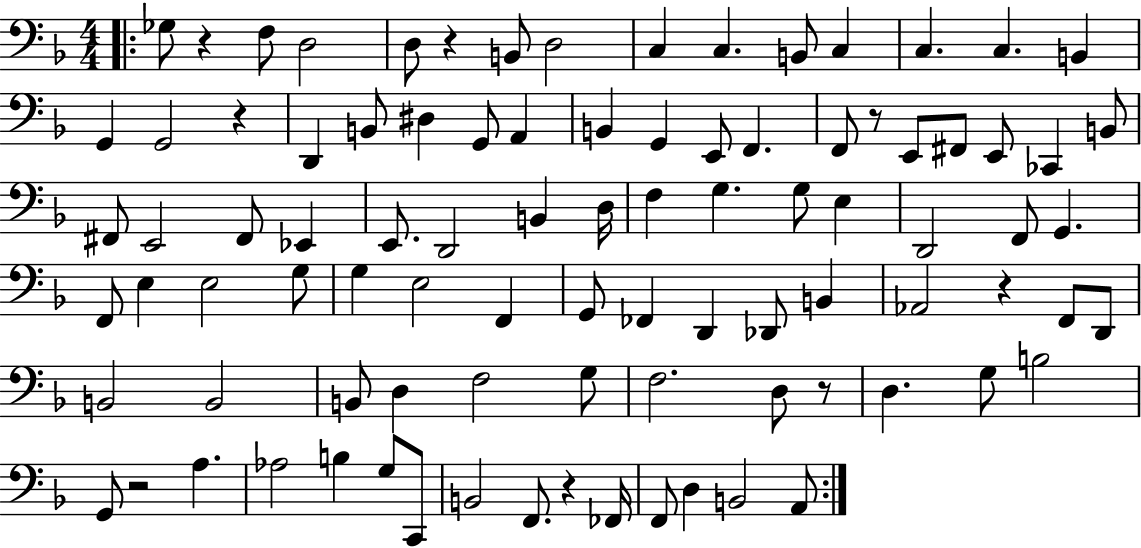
Gb3/e R/q F3/e D3/h D3/e R/q B2/e D3/h C3/q C3/q. B2/e C3/q C3/q. C3/q. B2/q G2/q G2/h R/q D2/q B2/e D#3/q G2/e A2/q B2/q G2/q E2/e F2/q. F2/e R/e E2/e F#2/e E2/e Cb2/q B2/e F#2/e E2/h F#2/e Eb2/q E2/e. D2/h B2/q D3/s F3/q G3/q. G3/e E3/q D2/h F2/e G2/q. F2/e E3/q E3/h G3/e G3/q E3/h F2/q G2/e Fb2/q D2/q Db2/e B2/q Ab2/h R/q F2/e D2/e B2/h B2/h B2/e D3/q F3/h G3/e F3/h. D3/e R/e D3/q. G3/e B3/h G2/e R/h A3/q. Ab3/h B3/q G3/e C2/e B2/h F2/e. R/q Fb2/s F2/e D3/q B2/h A2/e